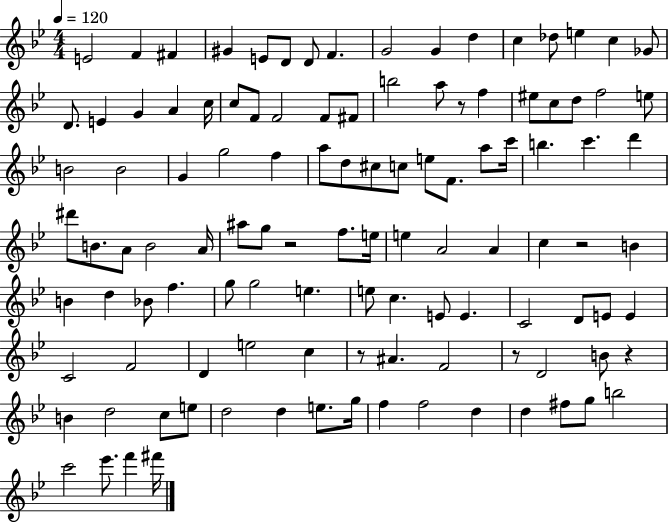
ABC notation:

X:1
T:
M:4/4
L:1/8
Q:1/4=120
K:Bb
=E4 F2 ^F2 | ^G2 =E D D F3 | G4 G2 d2 | c2 _d =e2 c2 _G |
D3/2 =E2 G2 A2 c/2 | c F F4 F ^F | =b4 a z f2 | ^e c d f4 =e |
=B4 =B4 | G2 g4 f2 | a d ^c =c =e F3/2 a =c'/2 | =b3 c'3 d'2 |
^d' =B3/2 A =B4 A/2 | ^a g z4 f3/2 =e/2 | =e2 A4 A2 | c2 z4 =B2 |
=B2 d2 _B f3 | g g4 =e3 | =e c3 =E =E3 | C4 D =E =E2 |
C4 F4 | D2 =e4 c2 | z ^A3 F4 | z D4 =B z2 |
=B2 d4 c =e | d4 d2 =e3/2 g/2 | f2 f4 d2 | d2 ^f g =b4 |
c'4 e'3/2 f'2 ^f'/2 |]